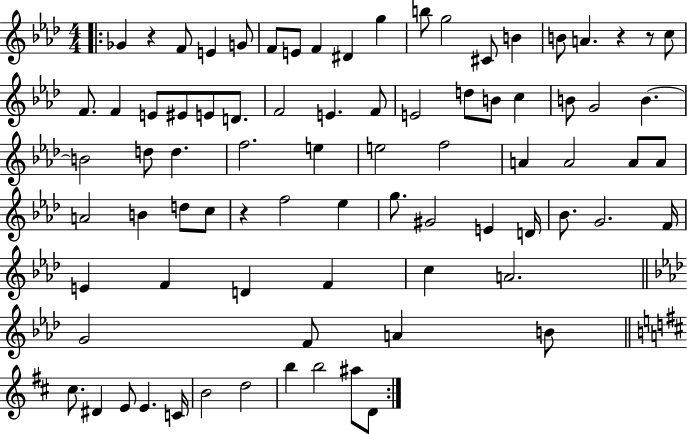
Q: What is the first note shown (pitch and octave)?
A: Gb4